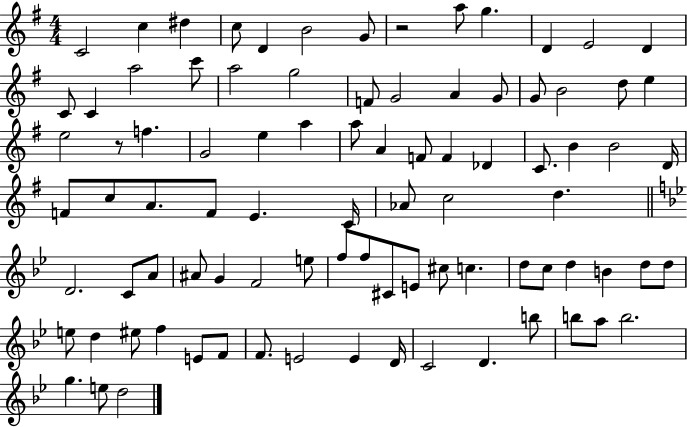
{
  \clef treble
  \numericTimeSignature
  \time 4/4
  \key g \major
  c'2 c''4 dis''4 | c''8 d'4 b'2 g'8 | r2 a''8 g''4. | d'4 e'2 d'4 | \break c'8 c'4 a''2 c'''8 | a''2 g''2 | f'8 g'2 a'4 g'8 | g'8 b'2 d''8 e''4 | \break e''2 r8 f''4. | g'2 e''4 a''4 | a''8 a'4 f'8 f'4 des'4 | c'8. b'4 b'2 d'16 | \break f'8 c''8 a'8. f'8 e'4. c'16 | aes'8 c''2 d''4. | \bar "||" \break \key g \minor d'2. c'8 a'8 | ais'8 g'4 f'2 e''8 | f''8 f''8 cis'8 e'8 cis''8 c''4. | d''8 c''8 d''4 b'4 d''8 d''8 | \break e''8 d''4 eis''8 f''4 e'8 f'8 | f'8. e'2 e'4 d'16 | c'2 d'4. b''8 | b''8 a''8 b''2. | \break g''4. e''8 d''2 | \bar "|."
}